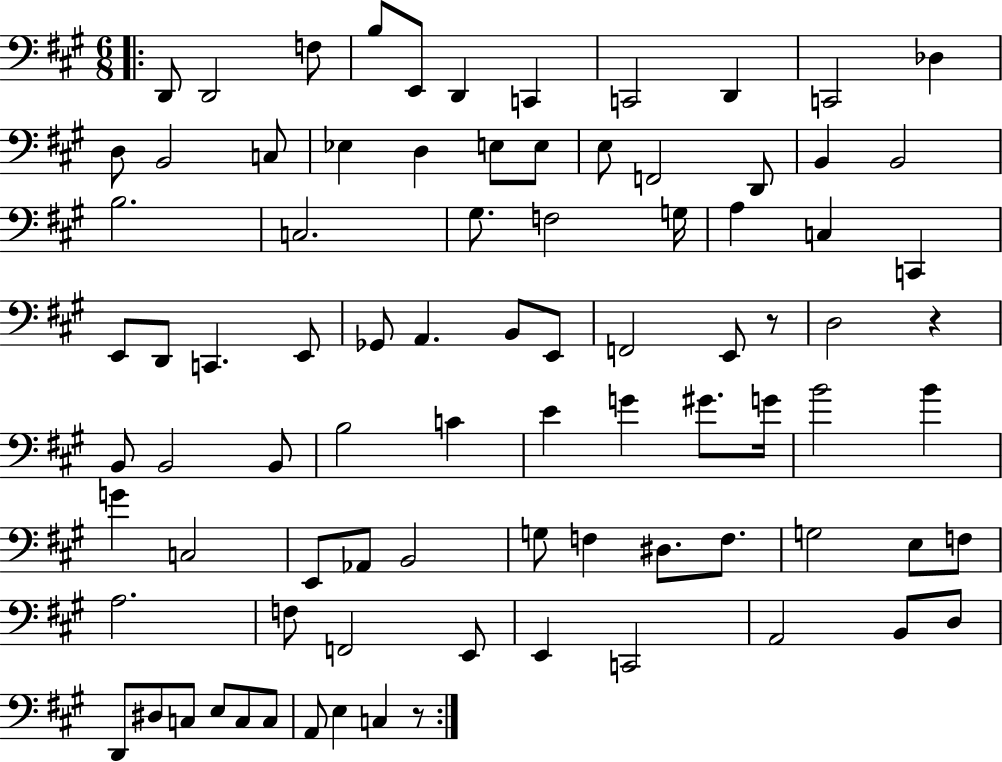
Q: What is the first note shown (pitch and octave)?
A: D2